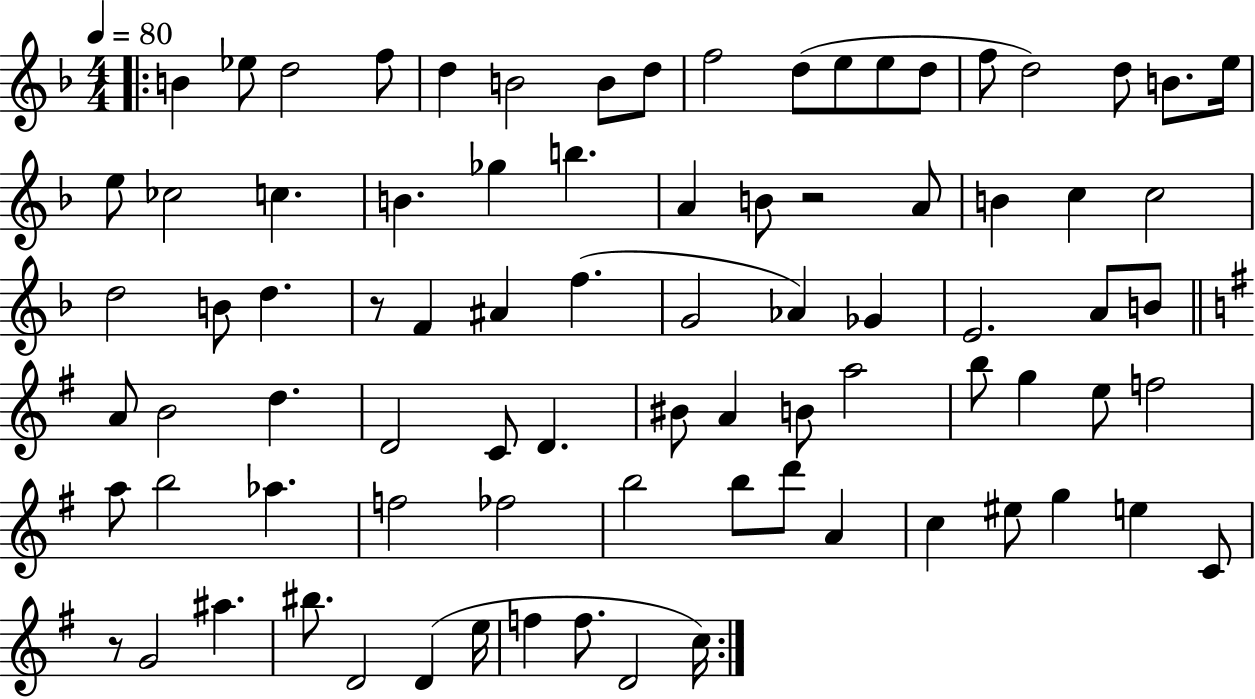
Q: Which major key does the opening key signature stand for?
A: F major